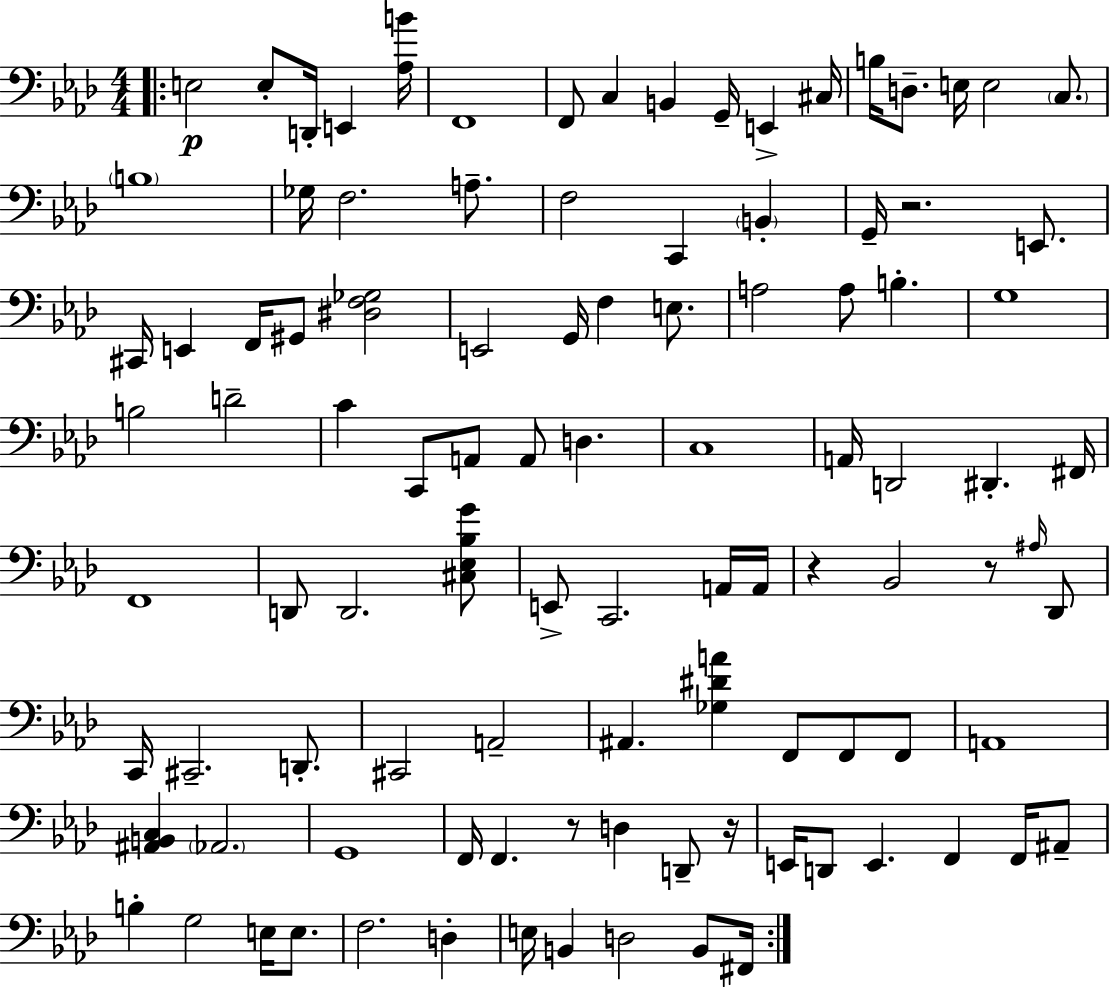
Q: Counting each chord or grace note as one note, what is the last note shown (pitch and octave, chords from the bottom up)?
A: F#2